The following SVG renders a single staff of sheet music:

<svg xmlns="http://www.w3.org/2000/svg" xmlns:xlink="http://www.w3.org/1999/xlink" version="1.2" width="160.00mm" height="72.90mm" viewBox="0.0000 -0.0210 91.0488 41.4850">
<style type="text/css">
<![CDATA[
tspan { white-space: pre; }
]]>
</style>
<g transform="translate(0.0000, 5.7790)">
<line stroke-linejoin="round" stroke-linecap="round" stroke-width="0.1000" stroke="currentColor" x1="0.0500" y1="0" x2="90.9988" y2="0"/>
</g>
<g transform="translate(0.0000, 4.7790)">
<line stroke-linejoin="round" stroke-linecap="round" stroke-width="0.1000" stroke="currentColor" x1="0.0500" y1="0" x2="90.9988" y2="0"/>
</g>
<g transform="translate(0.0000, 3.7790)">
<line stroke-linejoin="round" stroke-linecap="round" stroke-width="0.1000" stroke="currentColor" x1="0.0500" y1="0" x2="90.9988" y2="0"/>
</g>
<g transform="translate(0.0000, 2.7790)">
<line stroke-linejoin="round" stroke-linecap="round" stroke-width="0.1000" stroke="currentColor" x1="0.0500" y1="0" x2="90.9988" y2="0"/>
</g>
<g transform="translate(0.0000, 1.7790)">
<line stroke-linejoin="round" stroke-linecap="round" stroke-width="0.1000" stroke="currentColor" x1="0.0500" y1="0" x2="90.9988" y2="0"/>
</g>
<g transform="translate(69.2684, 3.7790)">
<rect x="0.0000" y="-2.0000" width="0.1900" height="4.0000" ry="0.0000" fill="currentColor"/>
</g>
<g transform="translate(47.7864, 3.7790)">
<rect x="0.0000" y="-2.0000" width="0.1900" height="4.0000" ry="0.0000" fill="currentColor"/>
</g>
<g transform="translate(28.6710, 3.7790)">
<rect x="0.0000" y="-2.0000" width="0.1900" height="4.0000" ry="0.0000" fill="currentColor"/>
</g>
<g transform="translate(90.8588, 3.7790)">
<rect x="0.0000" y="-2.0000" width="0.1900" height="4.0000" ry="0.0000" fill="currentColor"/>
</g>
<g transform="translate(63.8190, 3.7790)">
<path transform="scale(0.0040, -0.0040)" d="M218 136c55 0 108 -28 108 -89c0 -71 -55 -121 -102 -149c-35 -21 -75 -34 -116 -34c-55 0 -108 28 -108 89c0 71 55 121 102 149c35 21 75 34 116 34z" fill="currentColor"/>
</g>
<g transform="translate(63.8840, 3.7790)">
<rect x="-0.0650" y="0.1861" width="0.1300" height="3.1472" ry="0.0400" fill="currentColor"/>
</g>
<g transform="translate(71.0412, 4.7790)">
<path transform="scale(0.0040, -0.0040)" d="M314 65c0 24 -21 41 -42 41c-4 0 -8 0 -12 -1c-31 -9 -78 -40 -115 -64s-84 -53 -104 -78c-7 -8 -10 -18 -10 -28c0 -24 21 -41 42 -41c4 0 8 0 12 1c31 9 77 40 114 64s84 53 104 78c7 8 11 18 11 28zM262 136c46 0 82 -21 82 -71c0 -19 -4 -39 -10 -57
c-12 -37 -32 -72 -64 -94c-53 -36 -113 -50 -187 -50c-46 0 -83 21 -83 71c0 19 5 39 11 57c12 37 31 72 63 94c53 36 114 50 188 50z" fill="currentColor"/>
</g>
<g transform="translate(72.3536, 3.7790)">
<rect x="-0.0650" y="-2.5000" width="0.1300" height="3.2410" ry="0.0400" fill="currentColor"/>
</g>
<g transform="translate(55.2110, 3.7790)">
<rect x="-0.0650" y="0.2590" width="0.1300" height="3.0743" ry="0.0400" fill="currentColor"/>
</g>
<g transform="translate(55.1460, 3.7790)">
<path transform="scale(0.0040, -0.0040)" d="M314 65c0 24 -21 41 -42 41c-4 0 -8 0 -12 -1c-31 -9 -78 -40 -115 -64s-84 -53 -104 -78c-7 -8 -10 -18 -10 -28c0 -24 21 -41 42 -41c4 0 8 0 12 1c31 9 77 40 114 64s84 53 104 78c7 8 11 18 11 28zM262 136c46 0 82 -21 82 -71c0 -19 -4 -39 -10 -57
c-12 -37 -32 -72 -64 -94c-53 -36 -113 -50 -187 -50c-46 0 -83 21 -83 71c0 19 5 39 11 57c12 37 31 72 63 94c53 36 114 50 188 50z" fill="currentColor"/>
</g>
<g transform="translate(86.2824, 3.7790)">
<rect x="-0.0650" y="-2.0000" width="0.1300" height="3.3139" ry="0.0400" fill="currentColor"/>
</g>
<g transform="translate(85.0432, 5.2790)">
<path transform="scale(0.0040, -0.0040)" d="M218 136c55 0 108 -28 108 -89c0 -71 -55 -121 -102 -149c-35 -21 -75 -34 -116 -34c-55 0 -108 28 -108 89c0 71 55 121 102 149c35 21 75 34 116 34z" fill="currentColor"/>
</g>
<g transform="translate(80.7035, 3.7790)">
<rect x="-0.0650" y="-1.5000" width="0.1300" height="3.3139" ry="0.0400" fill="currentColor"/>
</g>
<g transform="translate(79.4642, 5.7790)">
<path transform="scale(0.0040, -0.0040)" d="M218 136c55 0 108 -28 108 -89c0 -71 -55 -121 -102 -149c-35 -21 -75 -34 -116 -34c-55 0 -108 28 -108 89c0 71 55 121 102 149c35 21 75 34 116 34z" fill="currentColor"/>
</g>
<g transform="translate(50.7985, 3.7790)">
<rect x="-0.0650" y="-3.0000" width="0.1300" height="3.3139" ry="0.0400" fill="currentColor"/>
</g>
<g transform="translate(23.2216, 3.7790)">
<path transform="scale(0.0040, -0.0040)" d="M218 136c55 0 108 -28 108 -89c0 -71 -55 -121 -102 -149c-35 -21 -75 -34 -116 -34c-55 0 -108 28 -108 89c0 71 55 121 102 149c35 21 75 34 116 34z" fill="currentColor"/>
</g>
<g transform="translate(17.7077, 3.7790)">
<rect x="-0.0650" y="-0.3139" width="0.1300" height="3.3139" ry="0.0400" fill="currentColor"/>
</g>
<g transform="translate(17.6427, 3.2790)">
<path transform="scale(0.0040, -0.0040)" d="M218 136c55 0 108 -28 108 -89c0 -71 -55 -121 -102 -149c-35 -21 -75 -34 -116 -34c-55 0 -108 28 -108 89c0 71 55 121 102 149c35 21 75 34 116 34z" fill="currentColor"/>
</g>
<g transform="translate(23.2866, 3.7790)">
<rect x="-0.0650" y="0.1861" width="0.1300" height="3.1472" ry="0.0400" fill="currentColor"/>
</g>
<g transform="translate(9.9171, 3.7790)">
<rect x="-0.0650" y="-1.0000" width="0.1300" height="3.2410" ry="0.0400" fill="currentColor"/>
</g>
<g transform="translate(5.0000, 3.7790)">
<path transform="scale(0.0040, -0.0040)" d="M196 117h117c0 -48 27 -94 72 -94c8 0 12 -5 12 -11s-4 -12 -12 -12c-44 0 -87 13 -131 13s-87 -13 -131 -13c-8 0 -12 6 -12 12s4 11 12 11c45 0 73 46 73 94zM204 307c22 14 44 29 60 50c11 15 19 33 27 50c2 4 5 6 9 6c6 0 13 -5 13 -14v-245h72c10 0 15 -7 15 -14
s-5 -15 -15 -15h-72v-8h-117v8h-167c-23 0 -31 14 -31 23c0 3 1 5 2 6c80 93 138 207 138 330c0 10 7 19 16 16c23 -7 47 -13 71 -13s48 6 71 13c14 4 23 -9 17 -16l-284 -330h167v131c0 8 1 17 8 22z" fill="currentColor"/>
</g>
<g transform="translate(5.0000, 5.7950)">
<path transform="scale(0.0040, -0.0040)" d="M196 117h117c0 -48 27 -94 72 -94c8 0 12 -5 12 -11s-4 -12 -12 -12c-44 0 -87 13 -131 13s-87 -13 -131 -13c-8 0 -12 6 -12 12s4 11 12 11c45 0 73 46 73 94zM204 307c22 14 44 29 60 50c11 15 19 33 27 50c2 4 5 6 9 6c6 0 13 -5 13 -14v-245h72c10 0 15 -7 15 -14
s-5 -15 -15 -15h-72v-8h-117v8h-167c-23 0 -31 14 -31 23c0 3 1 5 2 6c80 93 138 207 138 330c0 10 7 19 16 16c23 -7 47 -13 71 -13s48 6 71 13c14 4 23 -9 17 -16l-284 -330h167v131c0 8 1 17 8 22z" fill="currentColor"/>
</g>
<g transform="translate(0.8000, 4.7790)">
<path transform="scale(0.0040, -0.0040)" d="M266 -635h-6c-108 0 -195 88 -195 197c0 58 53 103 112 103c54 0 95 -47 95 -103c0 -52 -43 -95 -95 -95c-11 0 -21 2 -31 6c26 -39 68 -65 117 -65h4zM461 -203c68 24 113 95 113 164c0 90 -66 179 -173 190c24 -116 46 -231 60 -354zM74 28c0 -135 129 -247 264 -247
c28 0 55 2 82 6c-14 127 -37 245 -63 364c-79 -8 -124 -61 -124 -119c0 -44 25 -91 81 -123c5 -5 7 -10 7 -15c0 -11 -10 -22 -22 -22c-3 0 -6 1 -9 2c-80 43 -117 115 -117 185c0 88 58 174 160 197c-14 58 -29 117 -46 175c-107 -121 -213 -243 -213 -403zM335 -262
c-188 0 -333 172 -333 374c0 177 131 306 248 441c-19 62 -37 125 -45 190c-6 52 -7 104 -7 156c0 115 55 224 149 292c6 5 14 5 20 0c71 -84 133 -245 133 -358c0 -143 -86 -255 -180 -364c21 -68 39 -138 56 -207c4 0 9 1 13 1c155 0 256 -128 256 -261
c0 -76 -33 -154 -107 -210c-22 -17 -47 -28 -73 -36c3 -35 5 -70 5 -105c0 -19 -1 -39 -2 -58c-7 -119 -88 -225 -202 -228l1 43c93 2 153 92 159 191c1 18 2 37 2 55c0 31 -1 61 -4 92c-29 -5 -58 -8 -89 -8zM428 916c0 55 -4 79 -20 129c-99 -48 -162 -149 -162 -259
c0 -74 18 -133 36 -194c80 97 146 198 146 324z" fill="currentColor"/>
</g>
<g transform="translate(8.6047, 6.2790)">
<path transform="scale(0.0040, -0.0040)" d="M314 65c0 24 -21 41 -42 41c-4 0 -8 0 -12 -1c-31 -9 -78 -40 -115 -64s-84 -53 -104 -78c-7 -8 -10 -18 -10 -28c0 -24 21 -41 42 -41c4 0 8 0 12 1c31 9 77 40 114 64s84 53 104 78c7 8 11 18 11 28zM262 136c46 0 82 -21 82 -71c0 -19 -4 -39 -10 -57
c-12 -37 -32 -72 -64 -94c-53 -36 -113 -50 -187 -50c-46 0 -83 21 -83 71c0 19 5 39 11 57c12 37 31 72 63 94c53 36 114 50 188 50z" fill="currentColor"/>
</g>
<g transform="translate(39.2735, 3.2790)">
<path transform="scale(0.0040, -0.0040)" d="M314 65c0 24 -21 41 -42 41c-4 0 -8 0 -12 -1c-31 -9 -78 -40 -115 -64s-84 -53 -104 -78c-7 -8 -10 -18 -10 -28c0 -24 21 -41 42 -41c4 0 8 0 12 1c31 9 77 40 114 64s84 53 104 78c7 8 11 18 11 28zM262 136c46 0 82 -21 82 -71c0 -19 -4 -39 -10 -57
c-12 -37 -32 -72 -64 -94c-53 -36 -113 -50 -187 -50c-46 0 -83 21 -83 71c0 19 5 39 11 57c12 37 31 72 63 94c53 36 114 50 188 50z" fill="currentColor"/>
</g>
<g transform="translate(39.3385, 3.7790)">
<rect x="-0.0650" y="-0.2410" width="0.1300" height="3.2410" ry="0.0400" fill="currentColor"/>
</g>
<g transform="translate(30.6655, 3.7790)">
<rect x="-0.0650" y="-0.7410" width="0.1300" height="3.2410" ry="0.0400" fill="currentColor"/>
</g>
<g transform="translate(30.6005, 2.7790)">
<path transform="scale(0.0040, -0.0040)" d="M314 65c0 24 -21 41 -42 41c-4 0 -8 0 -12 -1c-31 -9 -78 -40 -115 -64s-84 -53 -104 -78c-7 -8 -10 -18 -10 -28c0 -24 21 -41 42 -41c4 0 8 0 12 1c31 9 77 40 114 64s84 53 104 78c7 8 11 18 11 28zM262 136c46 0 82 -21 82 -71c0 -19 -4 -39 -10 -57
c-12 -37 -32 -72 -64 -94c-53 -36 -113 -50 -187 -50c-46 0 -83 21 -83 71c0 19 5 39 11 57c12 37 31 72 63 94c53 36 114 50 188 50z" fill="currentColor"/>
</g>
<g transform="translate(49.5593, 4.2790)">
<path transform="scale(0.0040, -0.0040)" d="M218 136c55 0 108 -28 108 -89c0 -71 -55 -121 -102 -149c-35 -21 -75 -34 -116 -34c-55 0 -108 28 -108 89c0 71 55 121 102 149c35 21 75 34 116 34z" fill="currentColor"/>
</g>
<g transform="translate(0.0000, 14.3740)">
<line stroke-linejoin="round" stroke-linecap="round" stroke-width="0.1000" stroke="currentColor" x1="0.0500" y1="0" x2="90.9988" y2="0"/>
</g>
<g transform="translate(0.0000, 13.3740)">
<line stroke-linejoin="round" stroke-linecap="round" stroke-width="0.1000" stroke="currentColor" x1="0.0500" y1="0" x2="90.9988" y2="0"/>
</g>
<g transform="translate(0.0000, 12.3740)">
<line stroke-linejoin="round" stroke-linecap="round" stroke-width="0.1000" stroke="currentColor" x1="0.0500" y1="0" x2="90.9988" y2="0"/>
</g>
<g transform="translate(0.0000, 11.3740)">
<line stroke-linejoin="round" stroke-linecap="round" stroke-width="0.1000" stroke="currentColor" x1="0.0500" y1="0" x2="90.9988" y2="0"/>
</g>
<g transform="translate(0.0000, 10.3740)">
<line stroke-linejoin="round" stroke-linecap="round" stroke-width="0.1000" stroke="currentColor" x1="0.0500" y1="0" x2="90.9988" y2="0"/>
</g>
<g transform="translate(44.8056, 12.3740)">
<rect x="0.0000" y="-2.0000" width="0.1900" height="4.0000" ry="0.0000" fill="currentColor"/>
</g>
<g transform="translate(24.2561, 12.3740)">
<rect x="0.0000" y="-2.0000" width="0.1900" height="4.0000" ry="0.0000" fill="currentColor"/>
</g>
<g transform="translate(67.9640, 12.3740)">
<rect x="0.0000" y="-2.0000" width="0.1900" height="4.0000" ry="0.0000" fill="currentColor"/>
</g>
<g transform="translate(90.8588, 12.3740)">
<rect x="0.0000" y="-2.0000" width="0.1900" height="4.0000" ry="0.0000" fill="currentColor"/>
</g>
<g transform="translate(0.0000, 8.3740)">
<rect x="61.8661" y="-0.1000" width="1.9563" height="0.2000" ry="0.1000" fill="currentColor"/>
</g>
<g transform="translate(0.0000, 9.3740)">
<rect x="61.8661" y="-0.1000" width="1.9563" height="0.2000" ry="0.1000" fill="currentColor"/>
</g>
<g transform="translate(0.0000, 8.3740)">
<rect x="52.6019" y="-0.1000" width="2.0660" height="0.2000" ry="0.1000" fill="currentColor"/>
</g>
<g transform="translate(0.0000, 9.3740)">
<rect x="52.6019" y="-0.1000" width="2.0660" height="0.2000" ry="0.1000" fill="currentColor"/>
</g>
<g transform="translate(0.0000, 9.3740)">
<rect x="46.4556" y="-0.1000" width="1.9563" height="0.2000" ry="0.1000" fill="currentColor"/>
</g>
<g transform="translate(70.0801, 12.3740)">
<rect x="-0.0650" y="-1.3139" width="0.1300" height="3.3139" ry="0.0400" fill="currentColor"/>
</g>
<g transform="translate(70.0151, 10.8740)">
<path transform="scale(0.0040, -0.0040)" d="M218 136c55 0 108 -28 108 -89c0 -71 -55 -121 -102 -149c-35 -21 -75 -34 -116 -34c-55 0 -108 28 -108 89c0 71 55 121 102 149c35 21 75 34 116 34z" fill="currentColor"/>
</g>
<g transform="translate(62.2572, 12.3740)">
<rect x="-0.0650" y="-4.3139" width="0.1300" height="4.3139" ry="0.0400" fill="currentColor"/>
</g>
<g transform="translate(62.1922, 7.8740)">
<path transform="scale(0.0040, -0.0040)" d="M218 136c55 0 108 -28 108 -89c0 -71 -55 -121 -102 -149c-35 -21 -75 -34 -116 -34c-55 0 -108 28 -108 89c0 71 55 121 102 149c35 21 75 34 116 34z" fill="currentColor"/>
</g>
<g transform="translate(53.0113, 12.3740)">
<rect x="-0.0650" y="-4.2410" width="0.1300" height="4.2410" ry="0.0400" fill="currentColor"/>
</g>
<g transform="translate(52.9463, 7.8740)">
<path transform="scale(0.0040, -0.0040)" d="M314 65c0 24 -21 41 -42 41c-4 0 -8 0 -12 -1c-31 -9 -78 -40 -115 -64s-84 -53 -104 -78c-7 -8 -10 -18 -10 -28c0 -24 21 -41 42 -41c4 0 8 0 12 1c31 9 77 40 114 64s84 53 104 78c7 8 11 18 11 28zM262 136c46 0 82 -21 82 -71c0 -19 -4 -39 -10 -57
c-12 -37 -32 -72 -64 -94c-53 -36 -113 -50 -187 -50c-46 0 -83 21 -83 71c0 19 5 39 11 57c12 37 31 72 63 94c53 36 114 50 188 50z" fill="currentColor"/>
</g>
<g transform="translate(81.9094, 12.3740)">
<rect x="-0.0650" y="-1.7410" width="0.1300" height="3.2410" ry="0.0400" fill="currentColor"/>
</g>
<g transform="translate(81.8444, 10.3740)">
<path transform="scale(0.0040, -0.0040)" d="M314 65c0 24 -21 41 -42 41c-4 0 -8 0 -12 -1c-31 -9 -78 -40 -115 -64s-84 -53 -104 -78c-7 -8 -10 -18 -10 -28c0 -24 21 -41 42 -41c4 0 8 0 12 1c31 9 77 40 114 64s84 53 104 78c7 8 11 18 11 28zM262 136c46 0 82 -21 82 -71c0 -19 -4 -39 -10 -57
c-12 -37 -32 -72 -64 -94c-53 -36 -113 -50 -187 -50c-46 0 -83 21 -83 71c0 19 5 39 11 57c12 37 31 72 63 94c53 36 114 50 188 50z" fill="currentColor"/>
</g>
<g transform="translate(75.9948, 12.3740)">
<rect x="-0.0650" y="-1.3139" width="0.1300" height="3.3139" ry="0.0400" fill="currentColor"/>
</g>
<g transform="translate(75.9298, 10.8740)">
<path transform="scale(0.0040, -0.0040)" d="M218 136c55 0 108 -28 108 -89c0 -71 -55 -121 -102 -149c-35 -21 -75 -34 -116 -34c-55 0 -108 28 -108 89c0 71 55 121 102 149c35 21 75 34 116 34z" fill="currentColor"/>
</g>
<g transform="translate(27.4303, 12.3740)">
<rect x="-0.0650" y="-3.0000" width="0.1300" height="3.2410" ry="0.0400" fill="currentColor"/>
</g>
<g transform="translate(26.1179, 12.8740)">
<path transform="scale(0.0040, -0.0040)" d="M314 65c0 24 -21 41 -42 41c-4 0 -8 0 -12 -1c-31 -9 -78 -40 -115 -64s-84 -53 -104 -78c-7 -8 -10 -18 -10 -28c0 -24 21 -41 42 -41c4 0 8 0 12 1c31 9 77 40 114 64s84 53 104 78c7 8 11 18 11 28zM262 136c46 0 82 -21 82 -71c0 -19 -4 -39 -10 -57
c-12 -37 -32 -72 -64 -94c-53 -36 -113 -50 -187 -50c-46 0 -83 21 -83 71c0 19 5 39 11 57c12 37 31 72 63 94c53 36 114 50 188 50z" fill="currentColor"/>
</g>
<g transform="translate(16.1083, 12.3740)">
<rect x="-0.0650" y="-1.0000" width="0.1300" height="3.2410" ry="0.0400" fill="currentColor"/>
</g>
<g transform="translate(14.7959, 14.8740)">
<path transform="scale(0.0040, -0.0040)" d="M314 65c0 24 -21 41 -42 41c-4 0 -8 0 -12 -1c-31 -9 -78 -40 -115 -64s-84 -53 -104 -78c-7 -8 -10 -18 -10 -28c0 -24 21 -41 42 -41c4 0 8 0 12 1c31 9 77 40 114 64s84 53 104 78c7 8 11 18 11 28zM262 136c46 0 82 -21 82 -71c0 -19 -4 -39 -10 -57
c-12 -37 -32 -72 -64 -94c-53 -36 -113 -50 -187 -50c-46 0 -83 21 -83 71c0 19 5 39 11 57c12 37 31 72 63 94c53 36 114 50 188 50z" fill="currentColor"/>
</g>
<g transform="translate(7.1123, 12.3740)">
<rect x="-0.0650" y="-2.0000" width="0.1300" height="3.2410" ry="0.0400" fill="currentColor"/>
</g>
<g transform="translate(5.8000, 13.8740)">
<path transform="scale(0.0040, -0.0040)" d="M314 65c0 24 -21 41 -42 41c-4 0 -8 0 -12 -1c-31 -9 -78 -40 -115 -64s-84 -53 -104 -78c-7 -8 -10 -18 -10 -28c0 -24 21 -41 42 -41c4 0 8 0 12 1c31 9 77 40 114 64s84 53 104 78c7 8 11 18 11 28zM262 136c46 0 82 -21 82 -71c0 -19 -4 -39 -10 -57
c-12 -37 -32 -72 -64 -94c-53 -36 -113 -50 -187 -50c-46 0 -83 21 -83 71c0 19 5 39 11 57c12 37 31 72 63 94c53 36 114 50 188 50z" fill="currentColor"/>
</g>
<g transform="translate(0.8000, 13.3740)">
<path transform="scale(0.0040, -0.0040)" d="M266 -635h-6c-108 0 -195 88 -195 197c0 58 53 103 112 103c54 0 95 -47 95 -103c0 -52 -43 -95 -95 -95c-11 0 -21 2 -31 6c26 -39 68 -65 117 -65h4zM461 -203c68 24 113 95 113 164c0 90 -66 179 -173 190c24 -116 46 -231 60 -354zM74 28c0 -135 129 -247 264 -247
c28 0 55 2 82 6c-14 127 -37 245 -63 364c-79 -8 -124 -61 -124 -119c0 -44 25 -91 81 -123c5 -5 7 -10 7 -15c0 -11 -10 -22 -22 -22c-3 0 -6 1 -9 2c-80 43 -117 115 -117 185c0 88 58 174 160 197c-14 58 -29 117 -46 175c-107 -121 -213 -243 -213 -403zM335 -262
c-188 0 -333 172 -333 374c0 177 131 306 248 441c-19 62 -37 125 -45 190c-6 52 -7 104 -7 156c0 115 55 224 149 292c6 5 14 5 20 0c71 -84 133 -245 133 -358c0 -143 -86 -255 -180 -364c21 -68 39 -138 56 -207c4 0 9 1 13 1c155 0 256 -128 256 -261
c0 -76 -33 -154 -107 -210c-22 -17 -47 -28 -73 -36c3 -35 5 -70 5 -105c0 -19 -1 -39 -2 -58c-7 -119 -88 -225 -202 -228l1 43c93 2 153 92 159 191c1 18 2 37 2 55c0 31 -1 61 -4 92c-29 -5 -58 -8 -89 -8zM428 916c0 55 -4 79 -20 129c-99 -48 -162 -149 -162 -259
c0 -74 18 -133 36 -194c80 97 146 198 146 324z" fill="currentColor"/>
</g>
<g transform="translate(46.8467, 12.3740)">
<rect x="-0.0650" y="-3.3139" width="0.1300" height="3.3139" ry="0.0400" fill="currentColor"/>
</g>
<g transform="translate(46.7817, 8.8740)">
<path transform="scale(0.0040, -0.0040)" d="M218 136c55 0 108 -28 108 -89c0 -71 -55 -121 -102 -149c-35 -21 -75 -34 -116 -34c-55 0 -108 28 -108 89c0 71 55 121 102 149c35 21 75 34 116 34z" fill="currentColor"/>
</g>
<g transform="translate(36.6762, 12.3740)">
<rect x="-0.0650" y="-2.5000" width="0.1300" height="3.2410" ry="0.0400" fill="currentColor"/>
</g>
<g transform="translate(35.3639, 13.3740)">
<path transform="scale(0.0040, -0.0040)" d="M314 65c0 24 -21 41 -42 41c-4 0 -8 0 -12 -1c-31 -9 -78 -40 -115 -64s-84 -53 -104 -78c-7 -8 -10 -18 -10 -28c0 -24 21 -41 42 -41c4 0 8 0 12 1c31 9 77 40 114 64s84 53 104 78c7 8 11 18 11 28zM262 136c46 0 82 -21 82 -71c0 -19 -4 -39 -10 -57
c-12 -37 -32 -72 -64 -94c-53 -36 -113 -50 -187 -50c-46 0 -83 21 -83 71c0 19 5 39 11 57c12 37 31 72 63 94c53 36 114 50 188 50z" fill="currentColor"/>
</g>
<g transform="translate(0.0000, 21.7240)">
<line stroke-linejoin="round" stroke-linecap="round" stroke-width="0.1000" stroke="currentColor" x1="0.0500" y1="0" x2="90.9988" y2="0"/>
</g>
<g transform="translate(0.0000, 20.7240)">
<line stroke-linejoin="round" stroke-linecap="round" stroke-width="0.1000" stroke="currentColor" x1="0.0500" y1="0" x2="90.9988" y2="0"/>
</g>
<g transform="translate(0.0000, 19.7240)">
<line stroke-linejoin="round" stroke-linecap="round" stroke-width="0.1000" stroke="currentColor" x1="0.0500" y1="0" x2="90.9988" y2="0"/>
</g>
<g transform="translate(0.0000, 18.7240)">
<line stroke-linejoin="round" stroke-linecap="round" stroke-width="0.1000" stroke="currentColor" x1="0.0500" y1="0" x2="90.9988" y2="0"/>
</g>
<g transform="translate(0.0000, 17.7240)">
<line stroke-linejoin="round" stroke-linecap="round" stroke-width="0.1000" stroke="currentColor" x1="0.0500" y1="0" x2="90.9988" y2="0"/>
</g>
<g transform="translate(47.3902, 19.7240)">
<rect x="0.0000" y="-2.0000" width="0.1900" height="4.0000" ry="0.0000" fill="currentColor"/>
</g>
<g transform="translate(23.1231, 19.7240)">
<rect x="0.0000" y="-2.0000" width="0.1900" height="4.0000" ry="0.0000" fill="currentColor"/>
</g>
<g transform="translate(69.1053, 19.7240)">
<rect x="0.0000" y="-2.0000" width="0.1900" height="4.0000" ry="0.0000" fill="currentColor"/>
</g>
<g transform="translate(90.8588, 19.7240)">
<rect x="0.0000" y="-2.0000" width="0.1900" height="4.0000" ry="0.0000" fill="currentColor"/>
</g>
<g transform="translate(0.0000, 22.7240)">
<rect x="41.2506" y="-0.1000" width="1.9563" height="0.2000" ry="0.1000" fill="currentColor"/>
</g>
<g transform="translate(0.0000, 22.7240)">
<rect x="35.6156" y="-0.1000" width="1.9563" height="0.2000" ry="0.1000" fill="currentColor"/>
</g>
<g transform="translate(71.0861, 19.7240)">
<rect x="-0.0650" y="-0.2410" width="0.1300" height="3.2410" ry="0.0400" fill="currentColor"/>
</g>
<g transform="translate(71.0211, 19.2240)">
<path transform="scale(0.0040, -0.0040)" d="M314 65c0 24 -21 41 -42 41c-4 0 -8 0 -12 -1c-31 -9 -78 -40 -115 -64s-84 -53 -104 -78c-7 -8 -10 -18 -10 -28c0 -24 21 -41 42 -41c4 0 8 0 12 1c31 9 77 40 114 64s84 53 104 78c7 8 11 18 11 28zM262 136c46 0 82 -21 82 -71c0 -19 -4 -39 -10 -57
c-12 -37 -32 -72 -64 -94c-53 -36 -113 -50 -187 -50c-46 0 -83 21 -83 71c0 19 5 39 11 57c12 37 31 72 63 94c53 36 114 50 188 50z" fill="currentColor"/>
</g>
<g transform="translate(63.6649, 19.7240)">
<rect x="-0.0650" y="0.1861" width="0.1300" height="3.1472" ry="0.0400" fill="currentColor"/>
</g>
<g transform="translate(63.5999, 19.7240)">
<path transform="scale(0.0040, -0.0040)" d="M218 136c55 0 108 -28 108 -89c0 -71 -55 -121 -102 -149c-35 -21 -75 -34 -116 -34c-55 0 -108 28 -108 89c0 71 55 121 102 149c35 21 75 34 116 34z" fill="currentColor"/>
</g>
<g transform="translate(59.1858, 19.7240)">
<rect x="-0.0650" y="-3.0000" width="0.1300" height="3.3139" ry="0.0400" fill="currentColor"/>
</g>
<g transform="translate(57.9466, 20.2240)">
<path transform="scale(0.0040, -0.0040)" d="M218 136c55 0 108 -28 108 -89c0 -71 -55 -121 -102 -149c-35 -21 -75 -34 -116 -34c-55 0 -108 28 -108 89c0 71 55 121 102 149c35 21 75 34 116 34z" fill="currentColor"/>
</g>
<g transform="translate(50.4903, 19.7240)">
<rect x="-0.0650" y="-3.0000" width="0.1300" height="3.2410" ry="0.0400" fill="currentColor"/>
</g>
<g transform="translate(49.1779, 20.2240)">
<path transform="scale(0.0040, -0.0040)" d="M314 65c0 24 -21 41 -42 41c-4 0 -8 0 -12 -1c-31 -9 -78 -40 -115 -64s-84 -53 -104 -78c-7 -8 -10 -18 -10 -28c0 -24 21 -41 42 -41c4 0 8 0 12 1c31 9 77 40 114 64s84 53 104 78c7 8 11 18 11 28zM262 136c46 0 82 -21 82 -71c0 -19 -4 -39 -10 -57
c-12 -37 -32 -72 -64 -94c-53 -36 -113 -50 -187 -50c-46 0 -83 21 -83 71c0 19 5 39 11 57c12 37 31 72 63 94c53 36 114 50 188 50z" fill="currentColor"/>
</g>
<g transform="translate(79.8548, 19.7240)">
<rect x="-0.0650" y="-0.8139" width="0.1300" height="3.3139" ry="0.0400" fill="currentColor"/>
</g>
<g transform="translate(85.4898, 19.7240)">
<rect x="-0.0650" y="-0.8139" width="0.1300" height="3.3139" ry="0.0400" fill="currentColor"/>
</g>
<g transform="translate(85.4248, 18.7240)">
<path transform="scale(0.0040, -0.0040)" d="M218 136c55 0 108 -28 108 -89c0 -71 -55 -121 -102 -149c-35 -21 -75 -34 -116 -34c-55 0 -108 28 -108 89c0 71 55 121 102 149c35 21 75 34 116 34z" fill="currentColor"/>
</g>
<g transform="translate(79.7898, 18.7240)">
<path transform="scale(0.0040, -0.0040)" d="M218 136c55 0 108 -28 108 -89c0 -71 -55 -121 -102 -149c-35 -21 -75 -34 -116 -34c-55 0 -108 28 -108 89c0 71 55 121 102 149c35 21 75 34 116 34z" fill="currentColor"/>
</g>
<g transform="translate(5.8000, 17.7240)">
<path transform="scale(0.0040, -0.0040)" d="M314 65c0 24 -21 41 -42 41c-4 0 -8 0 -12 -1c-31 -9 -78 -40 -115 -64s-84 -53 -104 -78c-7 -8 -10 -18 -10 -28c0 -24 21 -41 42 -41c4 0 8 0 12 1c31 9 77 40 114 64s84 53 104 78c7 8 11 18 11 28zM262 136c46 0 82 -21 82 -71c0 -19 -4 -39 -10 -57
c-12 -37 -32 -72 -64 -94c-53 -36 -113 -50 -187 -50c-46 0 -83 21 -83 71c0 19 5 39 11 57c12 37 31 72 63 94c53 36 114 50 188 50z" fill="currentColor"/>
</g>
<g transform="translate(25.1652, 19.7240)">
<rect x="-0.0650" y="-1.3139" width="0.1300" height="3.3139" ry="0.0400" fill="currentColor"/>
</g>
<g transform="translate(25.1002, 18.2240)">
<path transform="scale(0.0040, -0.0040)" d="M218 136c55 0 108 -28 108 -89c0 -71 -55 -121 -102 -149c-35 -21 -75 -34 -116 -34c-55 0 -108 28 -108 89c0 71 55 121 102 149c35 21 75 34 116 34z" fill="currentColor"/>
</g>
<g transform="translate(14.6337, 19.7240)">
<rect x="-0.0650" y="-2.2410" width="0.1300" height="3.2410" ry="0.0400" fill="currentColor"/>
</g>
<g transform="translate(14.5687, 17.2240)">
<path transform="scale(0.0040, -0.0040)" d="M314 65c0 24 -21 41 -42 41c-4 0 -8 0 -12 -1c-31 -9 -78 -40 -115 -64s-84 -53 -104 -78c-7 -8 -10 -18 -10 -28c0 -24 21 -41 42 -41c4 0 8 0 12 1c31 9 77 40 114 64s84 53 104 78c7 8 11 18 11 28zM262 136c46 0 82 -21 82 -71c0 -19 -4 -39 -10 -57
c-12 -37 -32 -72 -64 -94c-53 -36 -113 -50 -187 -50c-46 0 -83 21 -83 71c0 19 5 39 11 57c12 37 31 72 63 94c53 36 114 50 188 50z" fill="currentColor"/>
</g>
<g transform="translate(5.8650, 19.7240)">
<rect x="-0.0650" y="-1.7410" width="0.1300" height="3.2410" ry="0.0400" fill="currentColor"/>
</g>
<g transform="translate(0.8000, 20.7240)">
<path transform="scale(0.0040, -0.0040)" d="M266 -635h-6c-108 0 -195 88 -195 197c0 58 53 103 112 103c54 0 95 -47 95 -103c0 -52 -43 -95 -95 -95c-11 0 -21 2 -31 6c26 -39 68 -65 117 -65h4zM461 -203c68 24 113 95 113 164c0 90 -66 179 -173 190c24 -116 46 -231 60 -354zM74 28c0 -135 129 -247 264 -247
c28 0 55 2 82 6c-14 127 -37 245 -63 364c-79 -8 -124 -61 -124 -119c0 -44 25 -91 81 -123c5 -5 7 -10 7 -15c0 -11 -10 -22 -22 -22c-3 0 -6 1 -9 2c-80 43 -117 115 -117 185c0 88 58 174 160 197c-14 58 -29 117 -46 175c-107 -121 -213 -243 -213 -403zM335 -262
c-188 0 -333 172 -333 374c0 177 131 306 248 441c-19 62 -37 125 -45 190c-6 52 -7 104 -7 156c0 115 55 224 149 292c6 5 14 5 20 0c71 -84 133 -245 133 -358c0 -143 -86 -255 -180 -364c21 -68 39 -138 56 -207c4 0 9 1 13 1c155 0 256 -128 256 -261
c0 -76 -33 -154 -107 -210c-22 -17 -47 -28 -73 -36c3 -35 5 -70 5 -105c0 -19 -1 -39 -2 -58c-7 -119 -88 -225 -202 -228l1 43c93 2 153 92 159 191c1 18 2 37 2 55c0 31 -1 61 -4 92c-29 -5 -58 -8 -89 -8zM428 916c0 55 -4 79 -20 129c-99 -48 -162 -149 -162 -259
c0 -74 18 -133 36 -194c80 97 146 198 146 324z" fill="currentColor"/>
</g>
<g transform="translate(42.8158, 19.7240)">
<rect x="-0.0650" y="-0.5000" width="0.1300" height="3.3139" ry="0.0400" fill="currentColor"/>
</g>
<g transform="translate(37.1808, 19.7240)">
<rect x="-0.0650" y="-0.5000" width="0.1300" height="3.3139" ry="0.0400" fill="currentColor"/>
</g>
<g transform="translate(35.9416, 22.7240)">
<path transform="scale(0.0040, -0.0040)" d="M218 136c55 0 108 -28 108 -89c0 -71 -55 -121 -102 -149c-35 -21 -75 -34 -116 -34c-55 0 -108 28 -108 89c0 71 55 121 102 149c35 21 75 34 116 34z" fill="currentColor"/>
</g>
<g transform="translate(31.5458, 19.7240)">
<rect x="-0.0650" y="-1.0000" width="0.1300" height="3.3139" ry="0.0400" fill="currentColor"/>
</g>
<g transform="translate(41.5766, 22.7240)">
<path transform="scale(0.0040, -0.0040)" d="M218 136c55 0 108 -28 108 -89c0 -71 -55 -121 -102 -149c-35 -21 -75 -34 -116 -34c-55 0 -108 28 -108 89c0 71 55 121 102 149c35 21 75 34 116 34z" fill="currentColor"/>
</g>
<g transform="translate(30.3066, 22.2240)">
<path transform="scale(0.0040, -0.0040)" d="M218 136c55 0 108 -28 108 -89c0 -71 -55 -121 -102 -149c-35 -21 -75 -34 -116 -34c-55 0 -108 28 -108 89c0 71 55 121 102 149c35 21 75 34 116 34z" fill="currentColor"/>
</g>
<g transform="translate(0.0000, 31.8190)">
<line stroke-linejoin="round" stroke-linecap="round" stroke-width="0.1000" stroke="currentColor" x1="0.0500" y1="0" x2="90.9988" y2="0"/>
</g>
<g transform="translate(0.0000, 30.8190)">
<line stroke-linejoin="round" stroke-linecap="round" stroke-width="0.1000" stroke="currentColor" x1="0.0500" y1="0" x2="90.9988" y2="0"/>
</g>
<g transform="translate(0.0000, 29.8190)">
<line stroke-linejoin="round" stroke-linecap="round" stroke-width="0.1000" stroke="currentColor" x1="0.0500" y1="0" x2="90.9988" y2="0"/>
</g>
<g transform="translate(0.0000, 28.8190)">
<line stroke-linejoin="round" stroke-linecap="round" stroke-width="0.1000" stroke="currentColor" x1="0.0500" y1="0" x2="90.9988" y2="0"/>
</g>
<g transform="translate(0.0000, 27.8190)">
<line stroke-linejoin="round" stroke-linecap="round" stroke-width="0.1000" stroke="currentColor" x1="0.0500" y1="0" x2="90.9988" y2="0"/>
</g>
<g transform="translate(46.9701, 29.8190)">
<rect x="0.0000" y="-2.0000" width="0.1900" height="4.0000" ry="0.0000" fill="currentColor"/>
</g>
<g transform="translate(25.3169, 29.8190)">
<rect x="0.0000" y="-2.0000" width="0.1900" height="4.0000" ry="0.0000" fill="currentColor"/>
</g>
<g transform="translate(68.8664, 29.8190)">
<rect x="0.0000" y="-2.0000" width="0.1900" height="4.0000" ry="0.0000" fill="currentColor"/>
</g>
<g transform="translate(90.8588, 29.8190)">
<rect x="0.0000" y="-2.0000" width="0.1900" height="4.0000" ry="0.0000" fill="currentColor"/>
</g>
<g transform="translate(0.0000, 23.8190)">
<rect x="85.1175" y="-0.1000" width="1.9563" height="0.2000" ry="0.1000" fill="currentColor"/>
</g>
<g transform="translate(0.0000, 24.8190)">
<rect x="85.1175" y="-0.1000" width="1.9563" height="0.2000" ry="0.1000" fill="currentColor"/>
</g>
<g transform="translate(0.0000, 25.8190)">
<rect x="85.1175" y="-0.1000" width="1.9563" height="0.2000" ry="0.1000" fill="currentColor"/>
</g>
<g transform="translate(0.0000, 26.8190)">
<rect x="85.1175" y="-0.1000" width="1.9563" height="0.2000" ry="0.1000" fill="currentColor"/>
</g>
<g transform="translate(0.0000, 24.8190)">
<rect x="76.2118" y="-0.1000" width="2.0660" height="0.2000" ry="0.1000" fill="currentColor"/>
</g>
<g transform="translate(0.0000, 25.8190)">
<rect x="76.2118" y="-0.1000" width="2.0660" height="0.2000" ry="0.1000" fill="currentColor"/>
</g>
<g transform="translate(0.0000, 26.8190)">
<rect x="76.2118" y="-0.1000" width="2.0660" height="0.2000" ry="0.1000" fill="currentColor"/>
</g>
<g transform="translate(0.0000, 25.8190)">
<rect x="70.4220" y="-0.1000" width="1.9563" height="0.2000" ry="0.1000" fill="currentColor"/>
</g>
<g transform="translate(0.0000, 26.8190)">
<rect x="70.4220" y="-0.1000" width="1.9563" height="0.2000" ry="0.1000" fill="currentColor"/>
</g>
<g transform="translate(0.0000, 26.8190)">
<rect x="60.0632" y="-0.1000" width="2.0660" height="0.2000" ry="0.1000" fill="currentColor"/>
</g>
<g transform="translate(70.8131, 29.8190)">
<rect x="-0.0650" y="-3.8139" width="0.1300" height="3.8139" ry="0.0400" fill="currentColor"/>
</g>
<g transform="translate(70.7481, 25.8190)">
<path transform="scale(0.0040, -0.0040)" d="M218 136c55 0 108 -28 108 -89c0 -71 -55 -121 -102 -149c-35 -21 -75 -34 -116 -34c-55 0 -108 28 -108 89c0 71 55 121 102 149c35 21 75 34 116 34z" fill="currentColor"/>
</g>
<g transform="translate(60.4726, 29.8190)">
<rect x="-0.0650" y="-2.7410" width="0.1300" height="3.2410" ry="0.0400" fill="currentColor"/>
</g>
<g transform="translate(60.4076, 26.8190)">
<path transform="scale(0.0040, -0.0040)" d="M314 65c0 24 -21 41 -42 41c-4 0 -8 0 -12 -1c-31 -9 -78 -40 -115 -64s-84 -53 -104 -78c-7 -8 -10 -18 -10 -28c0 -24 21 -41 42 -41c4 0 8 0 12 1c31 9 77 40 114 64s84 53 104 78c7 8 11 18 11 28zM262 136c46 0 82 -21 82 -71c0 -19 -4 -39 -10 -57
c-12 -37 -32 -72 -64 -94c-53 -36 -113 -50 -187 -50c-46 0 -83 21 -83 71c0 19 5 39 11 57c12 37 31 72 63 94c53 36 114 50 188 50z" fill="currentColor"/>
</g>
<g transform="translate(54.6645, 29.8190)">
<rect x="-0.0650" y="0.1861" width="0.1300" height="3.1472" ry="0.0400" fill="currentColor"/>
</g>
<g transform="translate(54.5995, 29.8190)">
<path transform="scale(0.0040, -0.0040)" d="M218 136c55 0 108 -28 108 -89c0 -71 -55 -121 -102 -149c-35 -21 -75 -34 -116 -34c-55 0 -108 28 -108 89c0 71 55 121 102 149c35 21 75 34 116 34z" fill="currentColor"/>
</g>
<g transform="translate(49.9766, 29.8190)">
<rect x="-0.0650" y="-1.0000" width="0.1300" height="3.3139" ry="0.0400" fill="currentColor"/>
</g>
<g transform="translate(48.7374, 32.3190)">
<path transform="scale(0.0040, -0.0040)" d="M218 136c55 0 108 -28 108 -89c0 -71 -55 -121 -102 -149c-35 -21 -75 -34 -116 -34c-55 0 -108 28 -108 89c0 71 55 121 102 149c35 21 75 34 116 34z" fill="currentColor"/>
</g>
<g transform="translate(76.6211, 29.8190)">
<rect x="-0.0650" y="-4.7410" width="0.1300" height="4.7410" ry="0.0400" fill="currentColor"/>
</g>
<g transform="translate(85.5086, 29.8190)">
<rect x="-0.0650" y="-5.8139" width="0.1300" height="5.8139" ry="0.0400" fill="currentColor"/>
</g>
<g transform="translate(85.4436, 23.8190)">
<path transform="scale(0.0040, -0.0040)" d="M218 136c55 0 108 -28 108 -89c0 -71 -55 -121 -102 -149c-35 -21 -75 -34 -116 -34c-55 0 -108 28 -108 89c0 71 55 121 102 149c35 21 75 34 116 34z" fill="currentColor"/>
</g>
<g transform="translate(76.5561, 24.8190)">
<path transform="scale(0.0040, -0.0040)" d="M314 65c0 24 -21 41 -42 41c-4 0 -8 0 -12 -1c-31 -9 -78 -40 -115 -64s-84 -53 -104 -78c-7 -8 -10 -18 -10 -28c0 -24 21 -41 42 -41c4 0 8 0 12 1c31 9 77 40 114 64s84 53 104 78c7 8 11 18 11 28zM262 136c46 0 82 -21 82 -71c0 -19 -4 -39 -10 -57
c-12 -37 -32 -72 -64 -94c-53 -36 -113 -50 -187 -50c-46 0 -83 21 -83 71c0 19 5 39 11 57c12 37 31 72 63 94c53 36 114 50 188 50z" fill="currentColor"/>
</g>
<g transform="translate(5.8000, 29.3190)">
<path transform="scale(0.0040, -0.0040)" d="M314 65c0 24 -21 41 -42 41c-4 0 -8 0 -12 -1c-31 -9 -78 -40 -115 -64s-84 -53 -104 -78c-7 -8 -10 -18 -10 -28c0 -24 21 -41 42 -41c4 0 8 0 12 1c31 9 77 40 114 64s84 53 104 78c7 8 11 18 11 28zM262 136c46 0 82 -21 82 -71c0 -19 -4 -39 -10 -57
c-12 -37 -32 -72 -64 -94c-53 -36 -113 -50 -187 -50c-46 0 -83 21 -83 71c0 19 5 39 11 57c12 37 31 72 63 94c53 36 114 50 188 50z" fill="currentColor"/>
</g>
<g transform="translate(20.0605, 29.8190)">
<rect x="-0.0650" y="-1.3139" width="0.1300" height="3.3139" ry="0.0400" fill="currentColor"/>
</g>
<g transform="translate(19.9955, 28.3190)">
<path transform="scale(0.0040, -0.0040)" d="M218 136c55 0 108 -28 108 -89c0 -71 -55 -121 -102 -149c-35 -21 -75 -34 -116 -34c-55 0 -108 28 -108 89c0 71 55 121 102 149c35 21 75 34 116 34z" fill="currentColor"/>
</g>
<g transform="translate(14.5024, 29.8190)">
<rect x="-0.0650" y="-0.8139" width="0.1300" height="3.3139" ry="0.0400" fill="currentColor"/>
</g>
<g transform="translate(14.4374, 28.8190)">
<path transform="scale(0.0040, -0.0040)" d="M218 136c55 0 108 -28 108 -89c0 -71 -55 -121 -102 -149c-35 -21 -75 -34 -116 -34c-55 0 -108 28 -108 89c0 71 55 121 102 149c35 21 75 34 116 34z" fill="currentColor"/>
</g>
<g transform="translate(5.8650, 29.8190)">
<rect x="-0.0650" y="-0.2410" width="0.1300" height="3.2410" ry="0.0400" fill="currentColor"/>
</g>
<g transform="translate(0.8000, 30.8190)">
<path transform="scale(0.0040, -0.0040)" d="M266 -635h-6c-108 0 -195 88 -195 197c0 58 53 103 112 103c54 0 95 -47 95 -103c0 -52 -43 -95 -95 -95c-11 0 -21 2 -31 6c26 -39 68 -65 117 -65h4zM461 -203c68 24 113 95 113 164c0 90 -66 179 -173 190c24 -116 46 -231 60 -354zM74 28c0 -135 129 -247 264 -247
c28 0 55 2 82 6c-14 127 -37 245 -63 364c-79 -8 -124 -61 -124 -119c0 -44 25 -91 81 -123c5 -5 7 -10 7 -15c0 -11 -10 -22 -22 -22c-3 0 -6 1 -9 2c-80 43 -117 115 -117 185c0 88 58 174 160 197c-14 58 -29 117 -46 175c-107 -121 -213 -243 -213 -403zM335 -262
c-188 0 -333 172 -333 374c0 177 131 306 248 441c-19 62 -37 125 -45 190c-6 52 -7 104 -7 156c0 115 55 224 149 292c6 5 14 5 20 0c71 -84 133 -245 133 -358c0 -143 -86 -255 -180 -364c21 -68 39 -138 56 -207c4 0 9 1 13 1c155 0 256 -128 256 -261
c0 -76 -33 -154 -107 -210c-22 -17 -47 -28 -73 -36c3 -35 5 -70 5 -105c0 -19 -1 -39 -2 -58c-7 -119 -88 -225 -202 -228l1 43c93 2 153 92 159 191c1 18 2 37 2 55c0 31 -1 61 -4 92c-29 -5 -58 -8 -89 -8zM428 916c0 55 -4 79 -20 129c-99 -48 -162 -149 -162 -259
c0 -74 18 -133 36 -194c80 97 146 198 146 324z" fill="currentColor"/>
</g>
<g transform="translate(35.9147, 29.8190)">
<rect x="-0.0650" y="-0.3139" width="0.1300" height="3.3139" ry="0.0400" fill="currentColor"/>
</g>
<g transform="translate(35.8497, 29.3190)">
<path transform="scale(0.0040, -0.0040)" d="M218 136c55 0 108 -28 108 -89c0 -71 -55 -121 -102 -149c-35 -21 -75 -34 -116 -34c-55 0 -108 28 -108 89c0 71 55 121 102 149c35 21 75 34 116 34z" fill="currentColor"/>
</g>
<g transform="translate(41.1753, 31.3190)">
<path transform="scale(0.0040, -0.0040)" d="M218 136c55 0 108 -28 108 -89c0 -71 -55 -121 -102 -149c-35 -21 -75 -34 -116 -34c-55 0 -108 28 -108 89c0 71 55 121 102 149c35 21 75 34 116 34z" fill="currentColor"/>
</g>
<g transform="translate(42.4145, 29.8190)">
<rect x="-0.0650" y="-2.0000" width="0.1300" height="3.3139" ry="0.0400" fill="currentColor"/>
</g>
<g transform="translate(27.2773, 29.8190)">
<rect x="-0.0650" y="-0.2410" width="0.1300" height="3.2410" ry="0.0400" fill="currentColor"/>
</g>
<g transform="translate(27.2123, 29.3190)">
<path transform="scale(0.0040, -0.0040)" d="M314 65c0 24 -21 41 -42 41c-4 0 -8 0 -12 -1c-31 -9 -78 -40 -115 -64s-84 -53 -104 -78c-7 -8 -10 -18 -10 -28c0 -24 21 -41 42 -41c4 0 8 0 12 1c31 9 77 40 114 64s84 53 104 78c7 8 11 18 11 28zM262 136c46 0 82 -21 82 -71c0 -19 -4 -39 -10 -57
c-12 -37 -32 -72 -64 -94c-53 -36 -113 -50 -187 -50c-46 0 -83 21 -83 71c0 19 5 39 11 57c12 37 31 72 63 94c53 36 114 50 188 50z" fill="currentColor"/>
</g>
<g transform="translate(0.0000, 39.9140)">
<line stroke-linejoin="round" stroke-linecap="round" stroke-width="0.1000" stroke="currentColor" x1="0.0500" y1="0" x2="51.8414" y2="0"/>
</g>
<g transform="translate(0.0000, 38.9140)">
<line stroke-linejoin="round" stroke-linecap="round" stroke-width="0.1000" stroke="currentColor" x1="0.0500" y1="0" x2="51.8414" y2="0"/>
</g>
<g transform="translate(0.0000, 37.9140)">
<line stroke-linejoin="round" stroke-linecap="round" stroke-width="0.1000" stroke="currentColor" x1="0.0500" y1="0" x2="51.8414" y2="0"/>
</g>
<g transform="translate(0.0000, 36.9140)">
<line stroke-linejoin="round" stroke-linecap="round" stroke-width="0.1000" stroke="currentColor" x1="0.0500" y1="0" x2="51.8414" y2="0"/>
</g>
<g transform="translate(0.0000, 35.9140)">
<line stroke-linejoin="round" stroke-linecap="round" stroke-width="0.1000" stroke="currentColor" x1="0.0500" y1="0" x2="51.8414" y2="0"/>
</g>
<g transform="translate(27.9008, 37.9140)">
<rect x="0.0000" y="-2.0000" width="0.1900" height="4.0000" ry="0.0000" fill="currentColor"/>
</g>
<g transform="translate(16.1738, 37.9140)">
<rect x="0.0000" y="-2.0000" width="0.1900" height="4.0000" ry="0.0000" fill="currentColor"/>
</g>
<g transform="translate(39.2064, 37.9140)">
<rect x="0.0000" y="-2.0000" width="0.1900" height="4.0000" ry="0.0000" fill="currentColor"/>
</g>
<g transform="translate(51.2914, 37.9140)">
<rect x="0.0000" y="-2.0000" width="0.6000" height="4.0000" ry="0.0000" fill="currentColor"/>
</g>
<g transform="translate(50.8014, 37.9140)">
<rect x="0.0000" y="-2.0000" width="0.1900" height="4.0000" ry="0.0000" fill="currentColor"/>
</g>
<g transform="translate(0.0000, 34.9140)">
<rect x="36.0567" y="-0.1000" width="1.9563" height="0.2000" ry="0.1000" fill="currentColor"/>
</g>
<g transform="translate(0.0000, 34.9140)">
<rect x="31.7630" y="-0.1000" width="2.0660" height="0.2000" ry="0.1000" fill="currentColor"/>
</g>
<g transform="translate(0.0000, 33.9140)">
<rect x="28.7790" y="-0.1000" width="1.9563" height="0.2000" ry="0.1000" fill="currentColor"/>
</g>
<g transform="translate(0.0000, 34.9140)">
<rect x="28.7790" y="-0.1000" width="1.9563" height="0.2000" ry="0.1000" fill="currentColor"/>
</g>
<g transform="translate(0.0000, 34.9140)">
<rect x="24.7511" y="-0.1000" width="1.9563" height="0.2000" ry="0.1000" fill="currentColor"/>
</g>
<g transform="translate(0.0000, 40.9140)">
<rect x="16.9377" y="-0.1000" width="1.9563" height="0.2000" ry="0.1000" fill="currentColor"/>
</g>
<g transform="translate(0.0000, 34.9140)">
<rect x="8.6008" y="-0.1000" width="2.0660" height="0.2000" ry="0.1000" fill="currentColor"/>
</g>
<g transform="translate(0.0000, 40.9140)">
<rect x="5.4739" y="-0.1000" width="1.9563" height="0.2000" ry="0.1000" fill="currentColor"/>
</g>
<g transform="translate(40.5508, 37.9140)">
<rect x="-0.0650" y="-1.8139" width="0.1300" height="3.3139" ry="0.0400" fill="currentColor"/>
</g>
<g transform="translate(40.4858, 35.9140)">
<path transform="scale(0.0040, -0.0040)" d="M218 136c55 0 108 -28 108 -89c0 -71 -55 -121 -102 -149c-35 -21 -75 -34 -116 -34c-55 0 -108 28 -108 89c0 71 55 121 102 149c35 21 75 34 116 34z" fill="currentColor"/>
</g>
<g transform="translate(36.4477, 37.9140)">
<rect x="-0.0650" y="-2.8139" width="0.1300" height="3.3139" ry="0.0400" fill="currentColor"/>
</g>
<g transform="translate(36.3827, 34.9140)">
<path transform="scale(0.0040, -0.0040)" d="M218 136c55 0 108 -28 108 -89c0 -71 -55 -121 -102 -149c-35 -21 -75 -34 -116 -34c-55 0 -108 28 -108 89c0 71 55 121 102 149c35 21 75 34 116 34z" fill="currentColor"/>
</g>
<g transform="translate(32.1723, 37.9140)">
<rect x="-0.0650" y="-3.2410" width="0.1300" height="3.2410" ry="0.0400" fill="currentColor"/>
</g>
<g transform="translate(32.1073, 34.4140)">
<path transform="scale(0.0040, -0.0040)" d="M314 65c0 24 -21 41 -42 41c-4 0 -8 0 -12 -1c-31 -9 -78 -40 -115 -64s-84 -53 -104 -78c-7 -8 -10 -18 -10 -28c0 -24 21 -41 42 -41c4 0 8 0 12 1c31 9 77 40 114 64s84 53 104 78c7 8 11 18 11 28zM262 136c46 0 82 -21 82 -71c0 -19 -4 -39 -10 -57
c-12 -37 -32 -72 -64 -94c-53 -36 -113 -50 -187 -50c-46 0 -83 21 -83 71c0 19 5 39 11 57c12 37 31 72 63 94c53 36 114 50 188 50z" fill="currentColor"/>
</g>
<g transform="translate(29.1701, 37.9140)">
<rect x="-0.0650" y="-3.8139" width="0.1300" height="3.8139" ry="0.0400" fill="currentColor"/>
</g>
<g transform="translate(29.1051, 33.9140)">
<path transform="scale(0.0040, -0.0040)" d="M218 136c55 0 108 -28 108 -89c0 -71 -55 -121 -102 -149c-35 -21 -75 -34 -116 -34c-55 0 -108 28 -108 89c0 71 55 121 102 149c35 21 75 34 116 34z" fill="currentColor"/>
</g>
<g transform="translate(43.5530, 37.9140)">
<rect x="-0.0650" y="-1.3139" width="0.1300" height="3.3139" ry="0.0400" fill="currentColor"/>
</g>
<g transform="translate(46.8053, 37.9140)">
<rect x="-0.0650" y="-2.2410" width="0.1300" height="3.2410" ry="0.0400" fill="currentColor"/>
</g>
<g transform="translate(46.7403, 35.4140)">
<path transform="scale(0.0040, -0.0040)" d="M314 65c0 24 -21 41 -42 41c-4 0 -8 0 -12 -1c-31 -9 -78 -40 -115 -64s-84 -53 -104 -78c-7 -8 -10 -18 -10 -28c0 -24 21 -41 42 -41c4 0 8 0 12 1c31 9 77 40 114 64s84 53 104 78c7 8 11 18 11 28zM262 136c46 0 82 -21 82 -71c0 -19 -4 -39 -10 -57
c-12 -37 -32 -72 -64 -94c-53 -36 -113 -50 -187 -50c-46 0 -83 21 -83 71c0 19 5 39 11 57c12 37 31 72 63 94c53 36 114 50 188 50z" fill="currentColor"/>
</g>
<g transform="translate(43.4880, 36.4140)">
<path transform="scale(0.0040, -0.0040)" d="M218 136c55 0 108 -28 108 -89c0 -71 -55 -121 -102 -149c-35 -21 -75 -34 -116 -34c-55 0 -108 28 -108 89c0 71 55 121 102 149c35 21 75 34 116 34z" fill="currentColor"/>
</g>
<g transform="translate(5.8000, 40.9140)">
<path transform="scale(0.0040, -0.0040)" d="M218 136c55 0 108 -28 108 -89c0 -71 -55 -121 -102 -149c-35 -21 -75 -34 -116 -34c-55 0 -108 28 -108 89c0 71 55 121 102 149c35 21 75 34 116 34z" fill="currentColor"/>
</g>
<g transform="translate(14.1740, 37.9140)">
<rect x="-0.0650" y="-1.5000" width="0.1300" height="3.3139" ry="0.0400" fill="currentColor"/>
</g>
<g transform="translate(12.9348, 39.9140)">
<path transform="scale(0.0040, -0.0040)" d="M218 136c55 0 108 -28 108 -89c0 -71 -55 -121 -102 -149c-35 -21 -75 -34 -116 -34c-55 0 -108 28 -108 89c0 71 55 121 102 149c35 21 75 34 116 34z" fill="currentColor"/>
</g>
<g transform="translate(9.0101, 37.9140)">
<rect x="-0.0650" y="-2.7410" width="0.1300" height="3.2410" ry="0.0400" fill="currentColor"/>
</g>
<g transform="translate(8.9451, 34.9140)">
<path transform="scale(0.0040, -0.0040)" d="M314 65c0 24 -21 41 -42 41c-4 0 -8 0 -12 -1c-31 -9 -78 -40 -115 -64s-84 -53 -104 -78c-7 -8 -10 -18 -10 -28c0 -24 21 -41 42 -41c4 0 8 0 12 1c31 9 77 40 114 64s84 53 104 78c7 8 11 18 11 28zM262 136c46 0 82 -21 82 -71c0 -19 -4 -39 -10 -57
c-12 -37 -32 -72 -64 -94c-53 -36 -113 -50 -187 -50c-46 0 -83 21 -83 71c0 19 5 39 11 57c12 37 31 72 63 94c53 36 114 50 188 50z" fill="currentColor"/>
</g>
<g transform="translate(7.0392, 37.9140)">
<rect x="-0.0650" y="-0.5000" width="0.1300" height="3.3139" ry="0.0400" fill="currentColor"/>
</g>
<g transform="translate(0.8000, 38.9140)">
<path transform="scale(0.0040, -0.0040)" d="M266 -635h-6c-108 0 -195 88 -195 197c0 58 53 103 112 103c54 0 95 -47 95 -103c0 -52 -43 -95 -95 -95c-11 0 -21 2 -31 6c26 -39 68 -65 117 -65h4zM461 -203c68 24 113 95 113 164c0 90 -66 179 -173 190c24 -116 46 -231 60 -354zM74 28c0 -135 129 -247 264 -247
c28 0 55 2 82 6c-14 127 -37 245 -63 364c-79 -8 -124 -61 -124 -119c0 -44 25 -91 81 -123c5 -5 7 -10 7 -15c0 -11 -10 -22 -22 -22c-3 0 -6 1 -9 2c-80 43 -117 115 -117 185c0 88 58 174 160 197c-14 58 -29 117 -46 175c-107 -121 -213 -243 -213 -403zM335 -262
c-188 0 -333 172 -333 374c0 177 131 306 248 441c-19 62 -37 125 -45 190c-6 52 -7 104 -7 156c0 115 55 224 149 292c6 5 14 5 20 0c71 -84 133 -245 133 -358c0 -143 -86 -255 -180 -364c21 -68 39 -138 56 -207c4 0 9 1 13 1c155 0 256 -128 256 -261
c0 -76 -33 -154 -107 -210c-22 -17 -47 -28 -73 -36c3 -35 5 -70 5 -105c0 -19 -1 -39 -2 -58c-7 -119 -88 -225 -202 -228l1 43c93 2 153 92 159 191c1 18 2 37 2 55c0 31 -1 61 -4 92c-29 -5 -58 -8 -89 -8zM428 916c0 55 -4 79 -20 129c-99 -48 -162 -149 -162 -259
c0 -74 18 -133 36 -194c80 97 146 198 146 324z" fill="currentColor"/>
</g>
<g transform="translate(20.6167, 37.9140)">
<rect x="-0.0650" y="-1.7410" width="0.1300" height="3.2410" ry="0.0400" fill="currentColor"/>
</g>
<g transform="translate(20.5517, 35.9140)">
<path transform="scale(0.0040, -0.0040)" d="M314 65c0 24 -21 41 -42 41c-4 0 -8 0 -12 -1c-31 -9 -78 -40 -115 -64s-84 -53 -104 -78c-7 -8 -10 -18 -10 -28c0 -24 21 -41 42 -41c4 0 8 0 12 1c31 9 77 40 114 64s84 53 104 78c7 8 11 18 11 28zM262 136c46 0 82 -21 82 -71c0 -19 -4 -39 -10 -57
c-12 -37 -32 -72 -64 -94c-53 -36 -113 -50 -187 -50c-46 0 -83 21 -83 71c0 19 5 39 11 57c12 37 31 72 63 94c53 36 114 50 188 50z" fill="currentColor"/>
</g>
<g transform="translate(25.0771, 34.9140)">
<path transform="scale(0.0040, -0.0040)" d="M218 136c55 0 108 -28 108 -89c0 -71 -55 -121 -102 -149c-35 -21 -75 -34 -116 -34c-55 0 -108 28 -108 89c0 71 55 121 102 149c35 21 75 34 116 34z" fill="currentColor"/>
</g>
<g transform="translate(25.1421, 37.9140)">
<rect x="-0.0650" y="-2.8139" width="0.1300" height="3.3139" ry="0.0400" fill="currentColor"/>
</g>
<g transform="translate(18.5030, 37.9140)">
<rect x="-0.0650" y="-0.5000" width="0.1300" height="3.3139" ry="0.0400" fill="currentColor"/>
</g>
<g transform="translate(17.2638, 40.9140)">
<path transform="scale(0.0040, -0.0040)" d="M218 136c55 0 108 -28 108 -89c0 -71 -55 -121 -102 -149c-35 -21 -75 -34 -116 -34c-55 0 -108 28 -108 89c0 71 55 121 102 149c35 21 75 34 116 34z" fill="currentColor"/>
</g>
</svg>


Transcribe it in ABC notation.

X:1
T:
M:4/4
L:1/8
K:C
D4 c2 B2 | d4 c4 | A2 B4 B2 | G4 E2 F2 |
F4 D4 | A4 G4 | b2 d'4 d'2 | e2 e2 f4 |
f4 g4 | e2 D2 C2 C2 | A4 A2 B2 | c4 d2 d2 |
c4 d2 e2 | c4 c2 F2 | D2 B2 a4 | c'2 e'4 g'2 |
C2 a4 E2 | C2 f4 a2 | c'2 b4 a2 | f2 e2 g4 |]